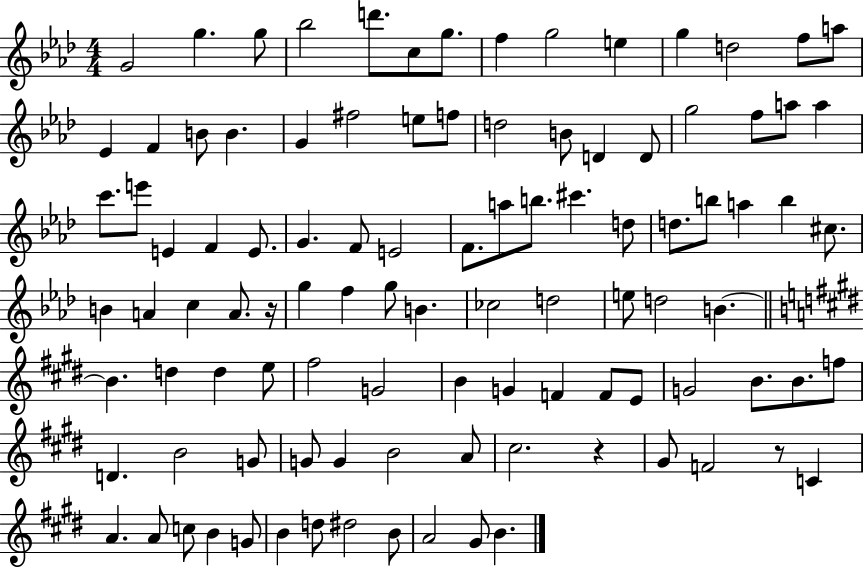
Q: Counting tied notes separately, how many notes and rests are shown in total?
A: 102